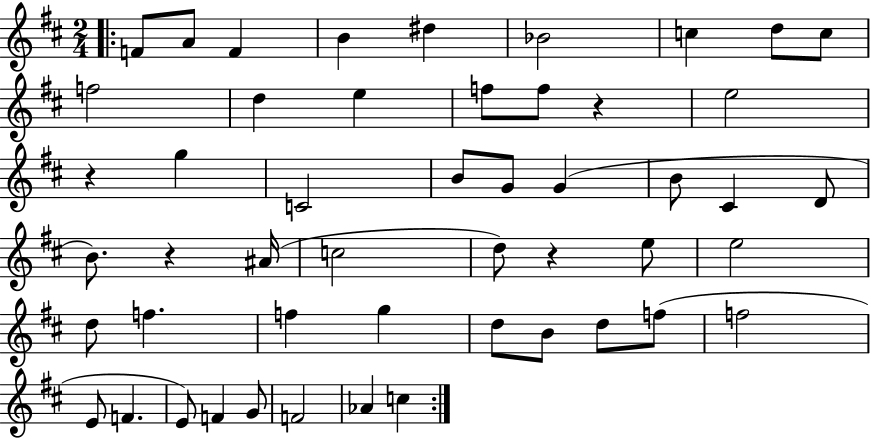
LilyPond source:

{
  \clef treble
  \numericTimeSignature
  \time 2/4
  \key d \major
  \repeat volta 2 { \bar ".|:" f'8 a'8 f'4 | b'4 dis''4 | bes'2 | c''4 d''8 c''8 | \break f''2 | d''4 e''4 | f''8 f''8 r4 | e''2 | \break r4 g''4 | c'2 | b'8 g'8 g'4( | b'8 cis'4 d'8 | \break b'8.) r4 ais'16( | c''2 | d''8) r4 e''8 | e''2 | \break d''8 f''4. | f''4 g''4 | d''8 b'8 d''8 f''8( | f''2 | \break e'8 f'4. | e'8) f'4 g'8 | f'2 | aes'4 c''4 | \break }
}